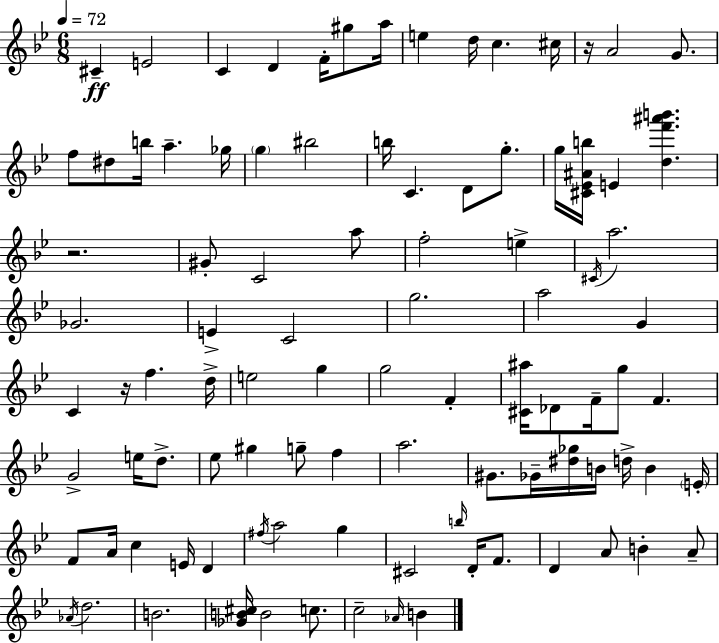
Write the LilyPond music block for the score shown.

{
  \clef treble
  \numericTimeSignature
  \time 6/8
  \key bes \major
  \tempo 4 = 72
  cis'4--\ff e'2 | c'4 d'4 f'16-. gis''8 a''16 | e''4 d''16 c''4. cis''16 | r16 a'2 g'8. | \break f''8 dis''8 b''16 a''4.-- ges''16 | \parenthesize g''4 bis''2 | b''16 c'4. d'8 g''8.-. | g''16 <cis' ees' ais' b''>16 e'4 <d'' f''' ais''' b'''>4. | \break r2. | gis'8-. c'2 a''8 | f''2-. e''4-> | \acciaccatura { cis'16 } a''2. | \break ges'2. | e'4-> c'2 | g''2. | a''2 g'4 | \break c'4 r16 f''4. d''16-> | e''2 g''4 | g''2 f'4-. | <cis' ais''>16 des'8 f'16-- g''8 f'4. | \break g'2-> e''16 d''8.-> | ees''8 gis''4 g''8-- f''4 | a''2. | gis'8. ges'16-- <dis'' ges''>16 b'16 d''16-> b'4 \parenthesize e'16-. | \break f'8 a'16 c''4 e'16 d'4 | \acciaccatura { fis''16 } a''2 g''4 | cis'2 \grace { b''16 } d'16-. f'8. | d'4 a'8 b'4-. a'8-- | \break \acciaccatura { aes'16 } d''2. | b'2. | <ges' b' cis''>16 b'2 c''8. | c''2-- \grace { aes'16 } b'4 | \break \bar "|."
}